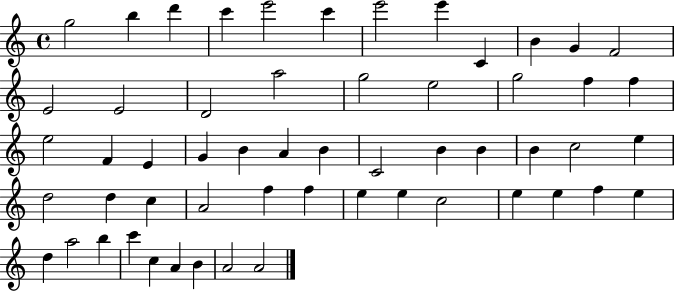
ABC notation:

X:1
T:
M:C
L:1/8
K:C
g4 b2 d'2 | c'2 e'4 c'2 | e'4 e'2 C2 | B2 G2 F4 |
E4 E4 | D4 a4 | g4 e4 | g4 f2 f2 |
e4 F2 E2 | G2 B2 A2 B2 | C4 B2 B2 | B2 c4 e2 |
d4 d2 c2 | A4 f2 f2 | e2 e2 c4 | e2 e2 f2 e2 |
d2 a4 b2 | c'2 c2 A2 B2 | A4 A4 |]